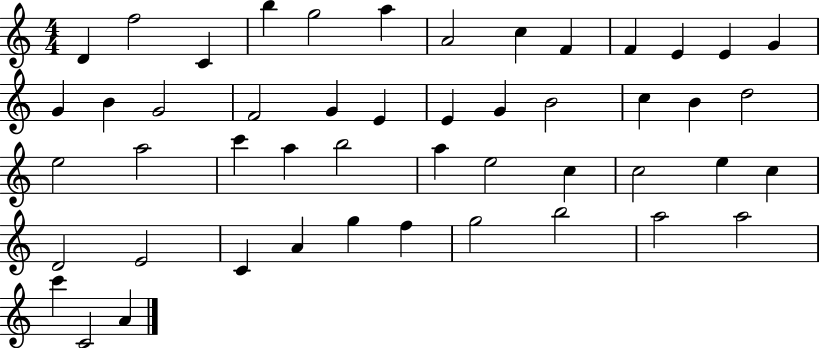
{
  \clef treble
  \numericTimeSignature
  \time 4/4
  \key c \major
  d'4 f''2 c'4 | b''4 g''2 a''4 | a'2 c''4 f'4 | f'4 e'4 e'4 g'4 | \break g'4 b'4 g'2 | f'2 g'4 e'4 | e'4 g'4 b'2 | c''4 b'4 d''2 | \break e''2 a''2 | c'''4 a''4 b''2 | a''4 e''2 c''4 | c''2 e''4 c''4 | \break d'2 e'2 | c'4 a'4 g''4 f''4 | g''2 b''2 | a''2 a''2 | \break c'''4 c'2 a'4 | \bar "|."
}